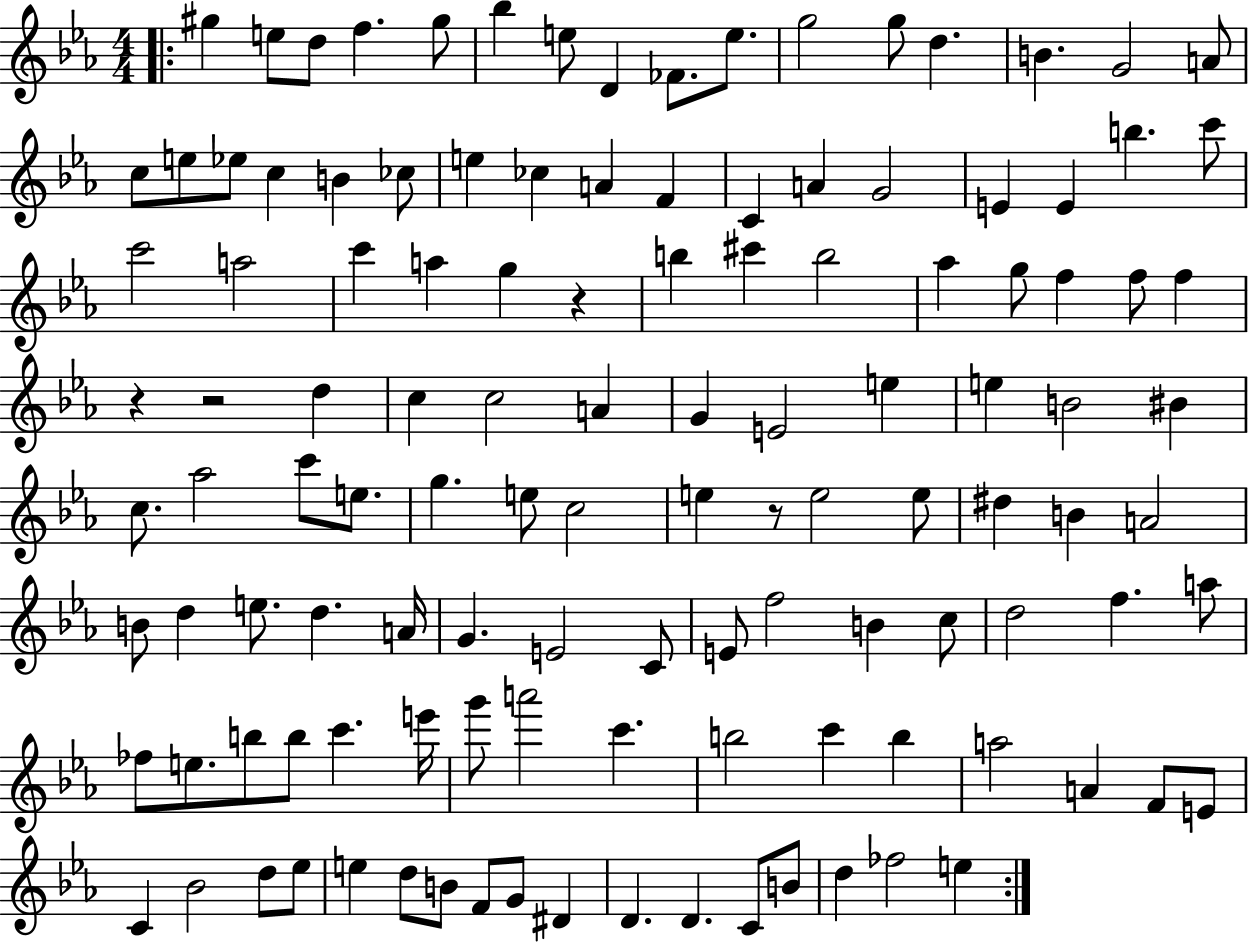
{
  \clef treble
  \numericTimeSignature
  \time 4/4
  \key ees \major
  \repeat volta 2 { \bar ".|:" gis''4 e''8 d''8 f''4. gis''8 | bes''4 e''8 d'4 fes'8. e''8. | g''2 g''8 d''4. | b'4. g'2 a'8 | \break c''8 e''8 ees''8 c''4 b'4 ces''8 | e''4 ces''4 a'4 f'4 | c'4 a'4 g'2 | e'4 e'4 b''4. c'''8 | \break c'''2 a''2 | c'''4 a''4 g''4 r4 | b''4 cis'''4 b''2 | aes''4 g''8 f''4 f''8 f''4 | \break r4 r2 d''4 | c''4 c''2 a'4 | g'4 e'2 e''4 | e''4 b'2 bis'4 | \break c''8. aes''2 c'''8 e''8. | g''4. e''8 c''2 | e''4 r8 e''2 e''8 | dis''4 b'4 a'2 | \break b'8 d''4 e''8. d''4. a'16 | g'4. e'2 c'8 | e'8 f''2 b'4 c''8 | d''2 f''4. a''8 | \break fes''8 e''8. b''8 b''8 c'''4. e'''16 | g'''8 a'''2 c'''4. | b''2 c'''4 b''4 | a''2 a'4 f'8 e'8 | \break c'4 bes'2 d''8 ees''8 | e''4 d''8 b'8 f'8 g'8 dis'4 | d'4. d'4. c'8 b'8 | d''4 fes''2 e''4 | \break }
}